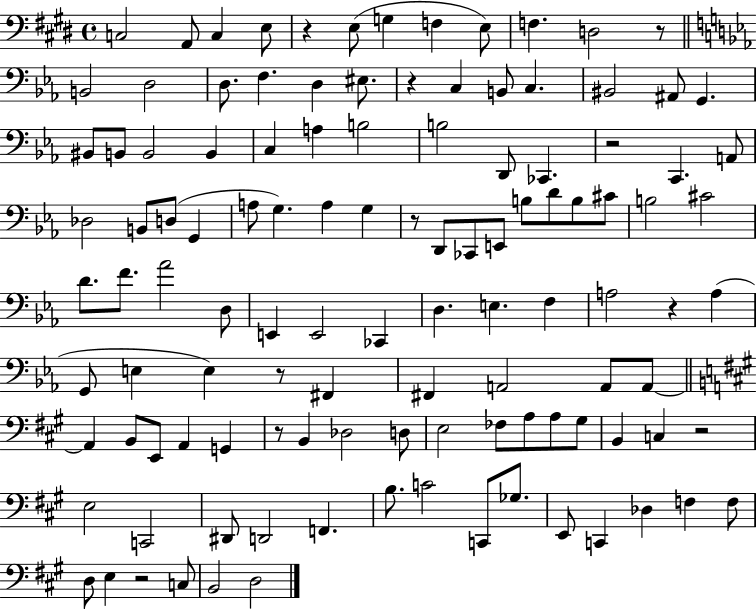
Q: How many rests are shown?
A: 10